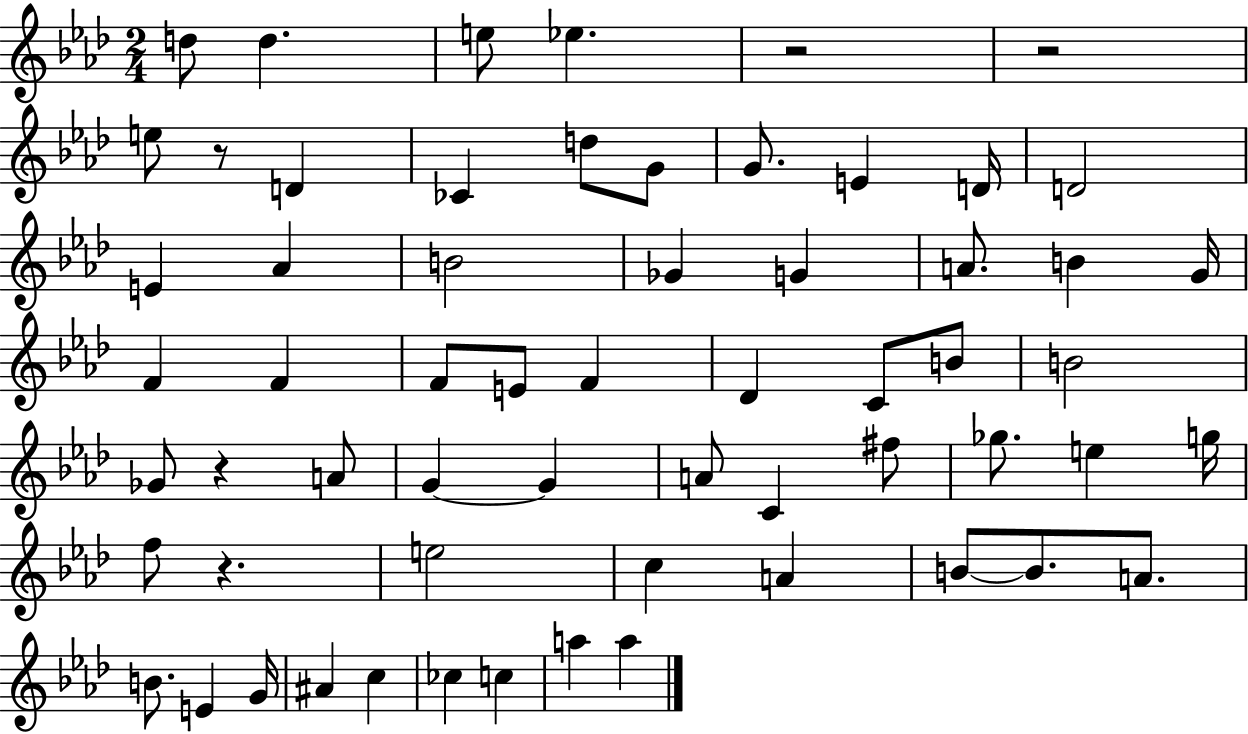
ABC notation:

X:1
T:
M:2/4
L:1/8
K:Ab
=d =d3 | =e _e3 | z4 | z4 |
=e z =D2 | _C2 =d G | G3/2 =E2 =D/2 | =D4 |
=E2 A2 | =B4 | _G2 =G2 | =A3/2 =B2 G/2 |
F2 F2 | F =E F2 | D2 C =B | =B4 |
_G z2 =A | G2- G2 | =A C2 ^f | _g3/2 =e2 =g/2 |
f z3 | =e4 | c2 =A2 | =B- =B3/2 =A3/2 |
=B3/2 =E2 G/2 | ^A2 c2 | _c2 =c2 | =a2 =a2 |]